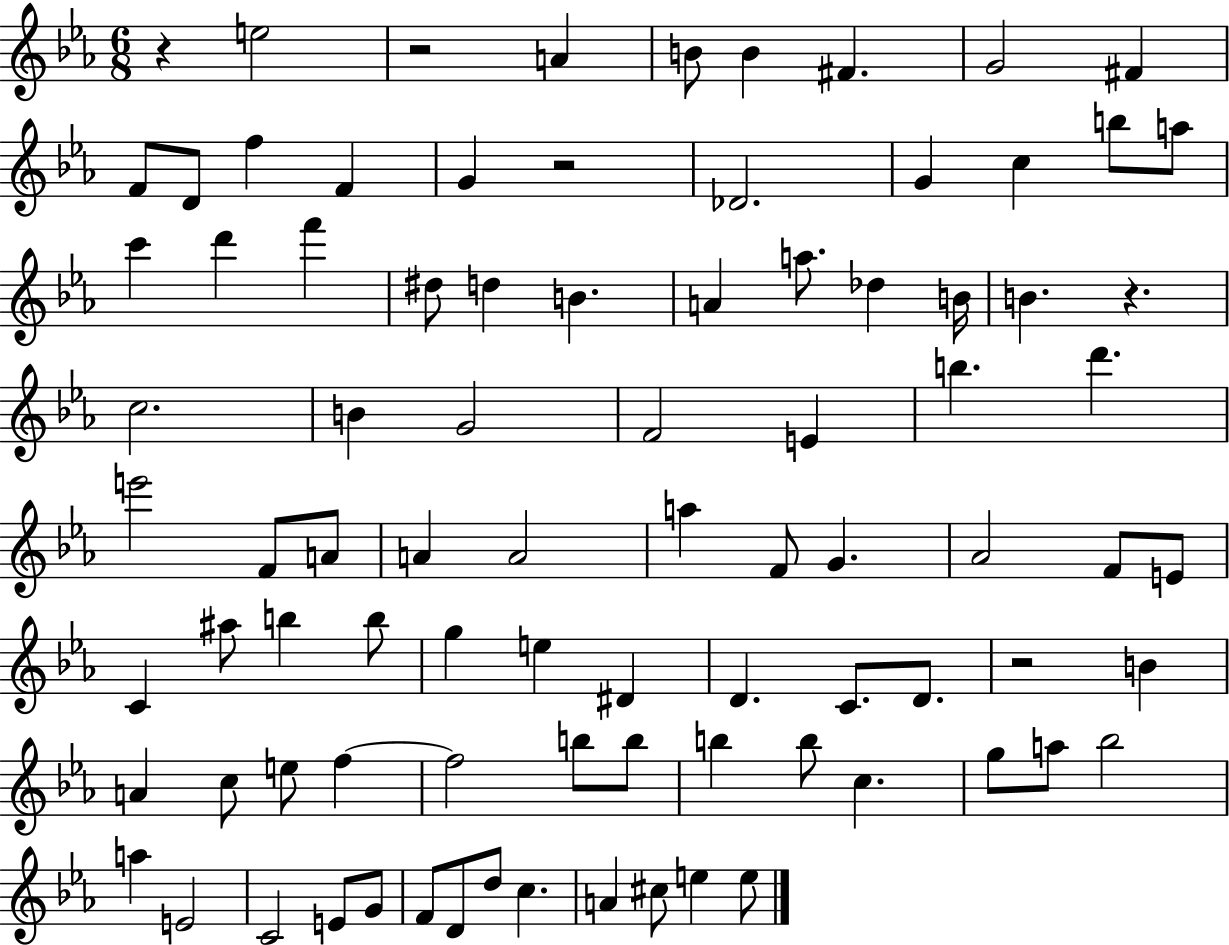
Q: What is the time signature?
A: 6/8